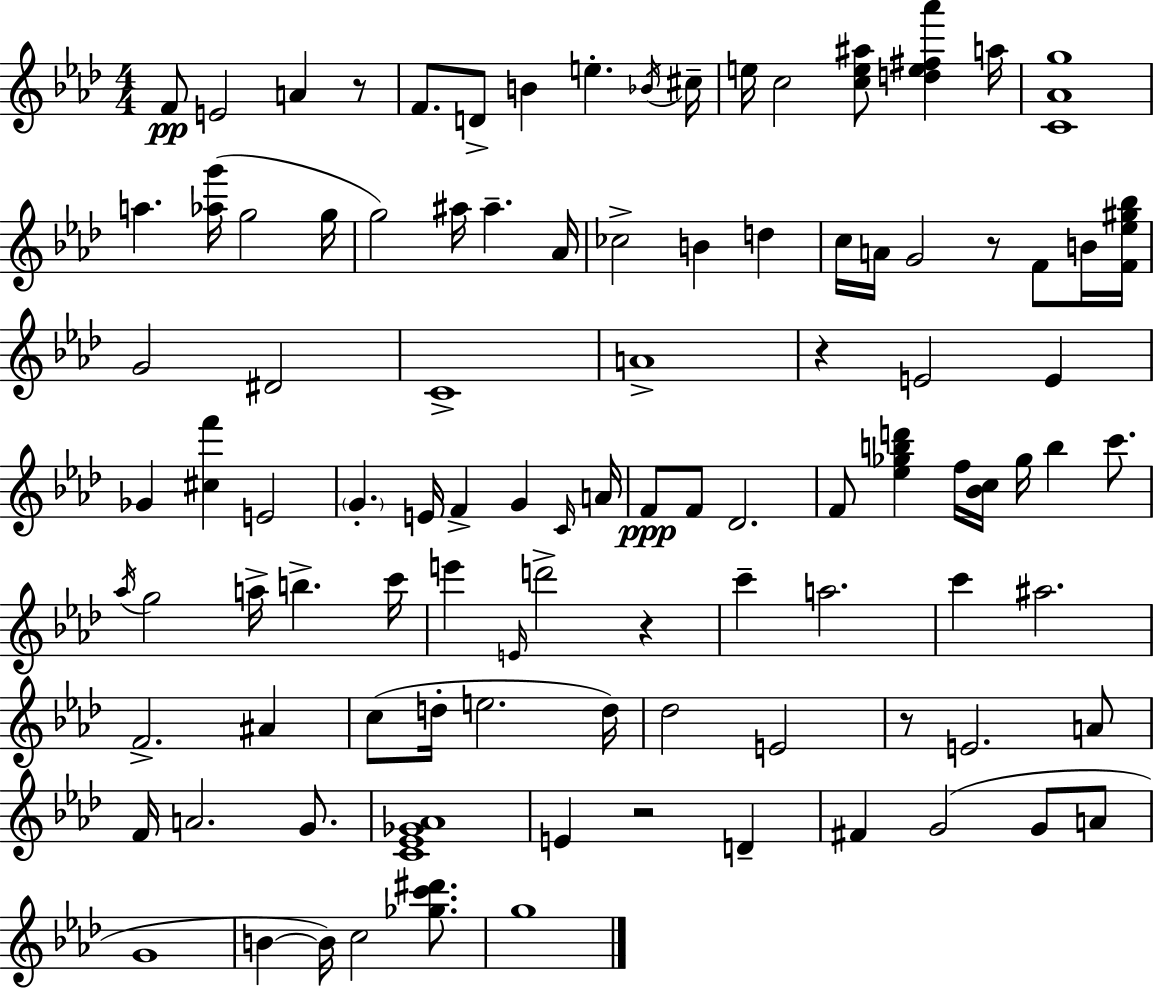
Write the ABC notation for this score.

X:1
T:
M:4/4
L:1/8
K:Fm
!pp!F =E4 =A2 z | F3/2 !accent!=D =B2 .=e3 {/_B/2} !tenuto!^c/2 | =e/2 c4 [c=e^a] [=d=e^f_a']2 =a/2 | [CAg]8 |
=a3 ([_ag']/2 g4 g/2 | g4) ^a/2 !tenuto!^a3 _A/2 | !accent!_c4 =B2 =d2 | c/2 =A/2 G4 z F =B/2 [Fe^g_b]/2 |
G4 ^D4 | !accent!C8 | !accent!=A8 | z2 =E4 =E2 |
_G2 [^cf']2 =E4 | .G3 =E/2 !accent!F2 G2 {C/2} =A/2 | !ppp!F F D6 | F [e_g=b=d']2 f/2 [_Bc]/2 _g/2 =b2 c'3/2 |
{/a/2} g4 !accent!=a/2 !accent!=b3 c'/2 | =e'2 {=E/2} !accent!=d'4 z2 | !tenuto!c'2 =a6 | c'2 ^a6 |
!accent!F6 ^A2 | (c .=d/2 =e6 =d/2) | d4 =E4 | z =E6 =A |
F/2 =A6 G3/2 | [CE_GA]8 | =E2 z4 !tenuto!=D2 | ^F2 (G4 G =A |
G8 | =B2- =B/2) c4 [_gc'^d']3/2 | g8 |]